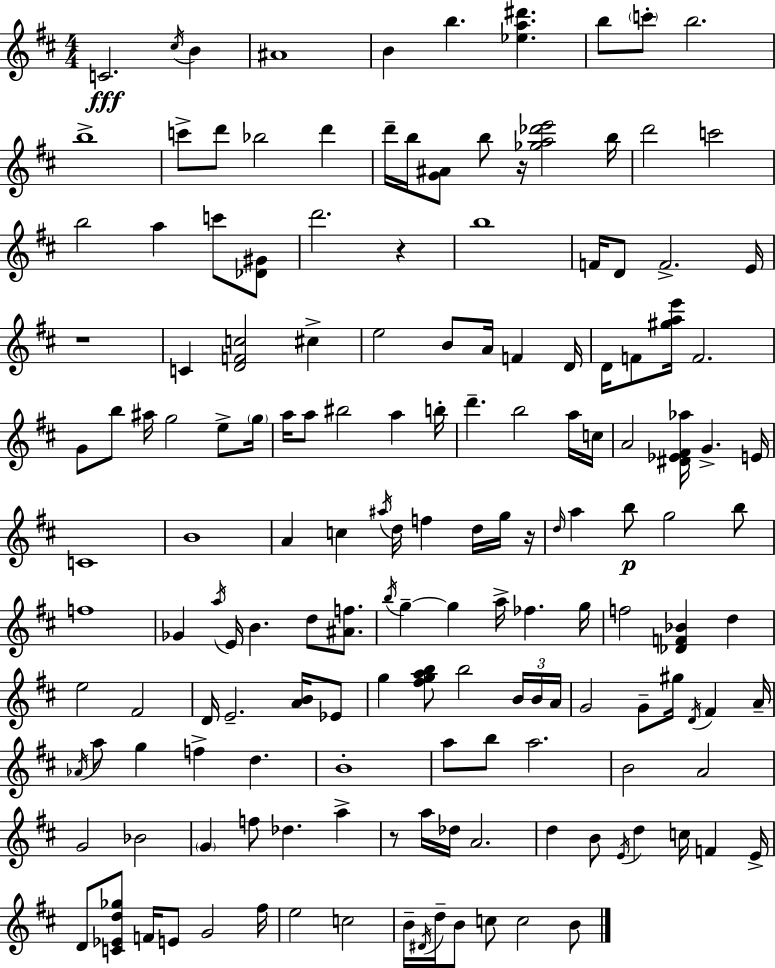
C4/h. {C#5/s} B4/q A#4/w B4/q B5/q. [Eb5,A5,D#6]/q. B5/e C6/e B5/h. B5/w C6/e D6/e Bb5/h D6/q D6/s B5/s [G4,A#4]/e B5/e R/s [Gb5,A5,Db6,E6]/h B5/s D6/h C6/h B5/h A5/q C6/e [Db4,G#4]/e D6/h. R/q B5/w F4/s D4/e F4/h. E4/s R/w C4/q [D4,F4,C5]/h C#5/q E5/h B4/e A4/s F4/q D4/s D4/s F4/e [G#5,A5,E6]/s F4/h. G4/e B5/e A#5/s G5/h E5/e G5/s A5/s A5/e B#5/h A5/q B5/s D6/q. B5/h A5/s C5/s A4/h [D#4,Eb4,F#4,Ab5]/s G4/q. E4/s C4/w B4/w A4/q C5/q {A#5/s} D5/s F5/q D5/s G5/s R/s {D5/s} A5/q B5/e G5/h B5/e F5/w Gb4/q {A5/s} E4/s B4/q. D5/e [A#4,F5]/e. {B5/s} G5/q G5/q A5/s Fb5/q. G5/s F5/h [Db4,F4,Bb4]/q D5/q E5/h F#4/h D4/s E4/h. [A4,B4]/s Eb4/e G5/q [F#5,G5,A5,B5]/e B5/h 3(B4/s B4/s A4/s) G4/h G4/e G#5/s {D4/s} F#4/q A4/s {Ab4/s} A5/e G5/q F5/q D5/q. B4/w A5/e B5/e A5/h. B4/h A4/h G4/h Bb4/h G4/q F5/e Db5/q. A5/q R/e A5/s Db5/s A4/h. D5/q B4/e {E4/s} D5/q C5/s F4/q E4/s D4/e [C4,Eb4,D5,Gb5]/e F4/s E4/e G4/h F#5/s E5/h C5/h B4/s {D#4/s} D5/s B4/e C5/e C5/h B4/e